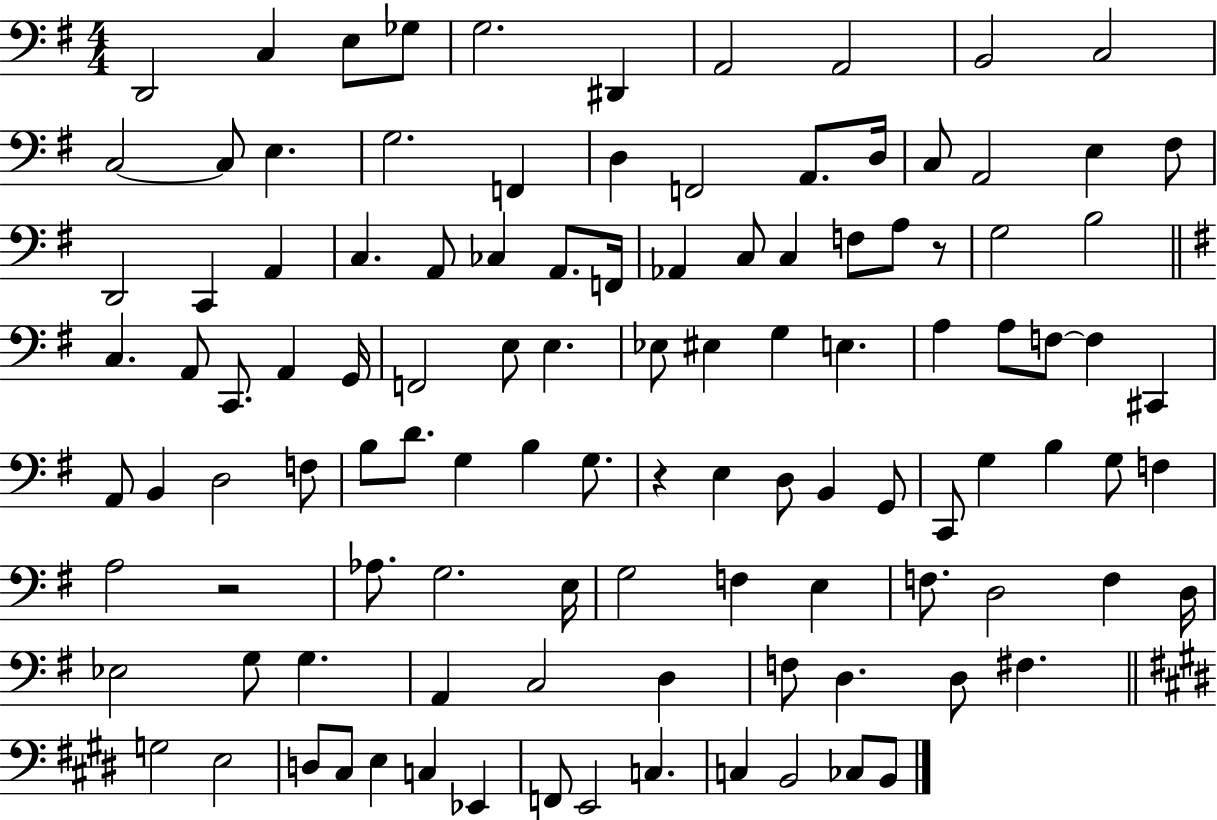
{
  \clef bass
  \numericTimeSignature
  \time 4/4
  \key g \major
  d,2 c4 e8 ges8 | g2. dis,4 | a,2 a,2 | b,2 c2 | \break c2~ c8 e4. | g2. f,4 | d4 f,2 a,8. d16 | c8 a,2 e4 fis8 | \break d,2 c,4 a,4 | c4. a,8 ces4 a,8. f,16 | aes,4 c8 c4 f8 a8 r8 | g2 b2 | \break \bar "||" \break \key g \major c4. a,8 c,8. a,4 g,16 | f,2 e8 e4. | ees8 eis4 g4 e4. | a4 a8 f8~ f4 cis,4 | \break a,8 b,4 d2 f8 | b8 d'8. g4 b4 g8. | r4 e4 d8 b,4 g,8 | c,8 g4 b4 g8 f4 | \break a2 r2 | aes8. g2. e16 | g2 f4 e4 | f8. d2 f4 d16 | \break ees2 g8 g4. | a,4 c2 d4 | f8 d4. d8 fis4. | \bar "||" \break \key e \major g2 e2 | d8 cis8 e4 c4 ees,4 | f,8 e,2 c4. | c4 b,2 ces8 b,8 | \break \bar "|."
}